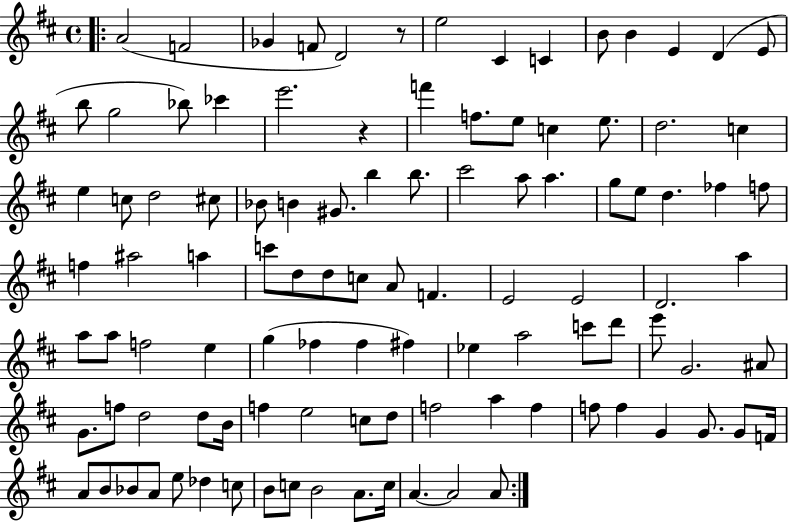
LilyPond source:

{
  \clef treble
  \time 4/4
  \defaultTimeSignature
  \key d \major
  \repeat volta 2 { \bar ".|:" a'2( f'2 | ges'4 f'8 d'2) r8 | e''2 cis'4 c'4 | b'8 b'4 e'4 d'4( e'8 | \break b''8 g''2 bes''8) ces'''4 | e'''2. r4 | f'''4 f''8. e''8 c''4 e''8. | d''2. c''4 | \break e''4 c''8 d''2 cis''8 | bes'8 b'4 gis'8. b''4 b''8. | cis'''2 a''8 a''4. | g''8 e''8 d''4. fes''4 f''8 | \break f''4 ais''2 a''4 | c'''8 d''8 d''8 c''8 a'8 f'4. | e'2 e'2 | d'2. a''4 | \break a''8 a''8 f''2 e''4 | g''4( fes''4 fes''4 fis''4) | ees''4 a''2 c'''8 d'''8 | e'''8 g'2. ais'8 | \break g'8. f''8 d''2 d''8 b'16 | f''4 e''2 c''8 d''8 | f''2 a''4 f''4 | f''8 f''4 g'4 g'8. g'8 f'16 | \break a'8 b'8 bes'8 a'8 e''8 des''4 c''8 | b'8 c''8 b'2 a'8. c''16 | a'4.~ a'2 a'8 | }
}